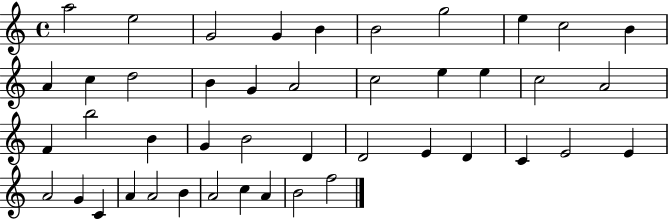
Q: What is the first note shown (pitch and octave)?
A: A5